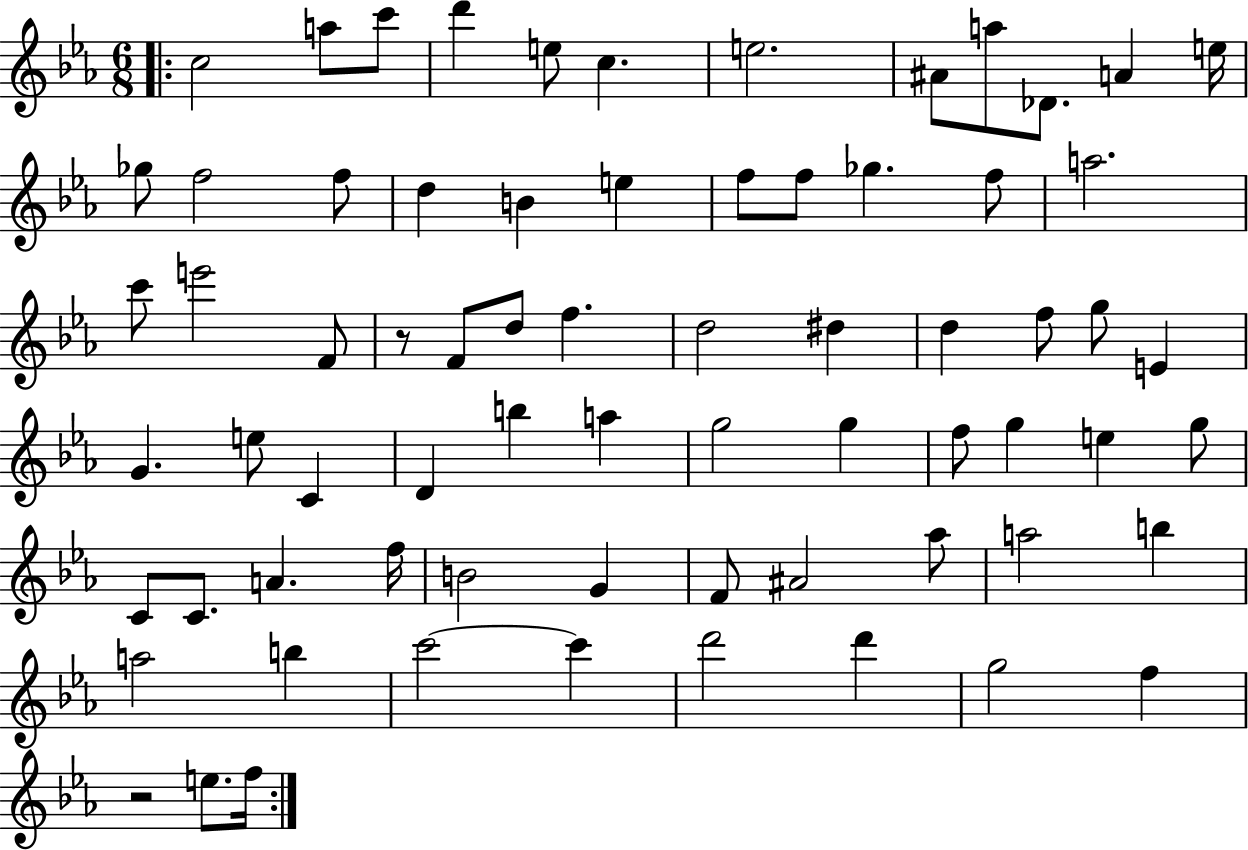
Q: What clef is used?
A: treble